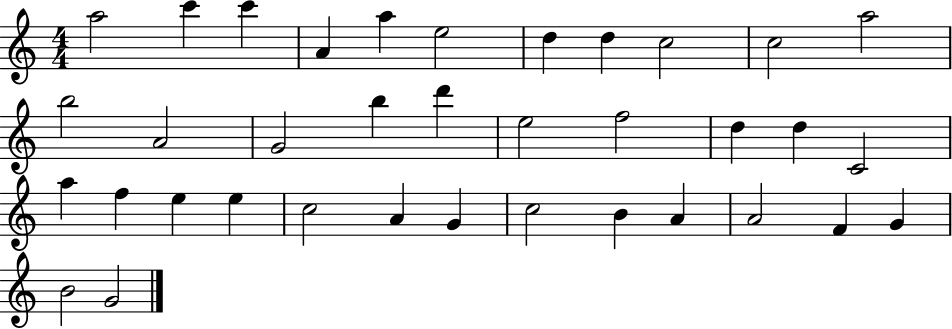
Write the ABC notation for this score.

X:1
T:
M:4/4
L:1/8
K:C
a4 c'2 c'2 | A2 a2 e4 | d2 d2 c4 | c4 a4 |
b4 A4 | G4 b2 d'2 | e4 f4 | d2 d2 C4 |
a2 f2 e2 e2 | c4 A2 G2 | c4 B2 A2 | A4 F2 G2 |
B4 G4 |]